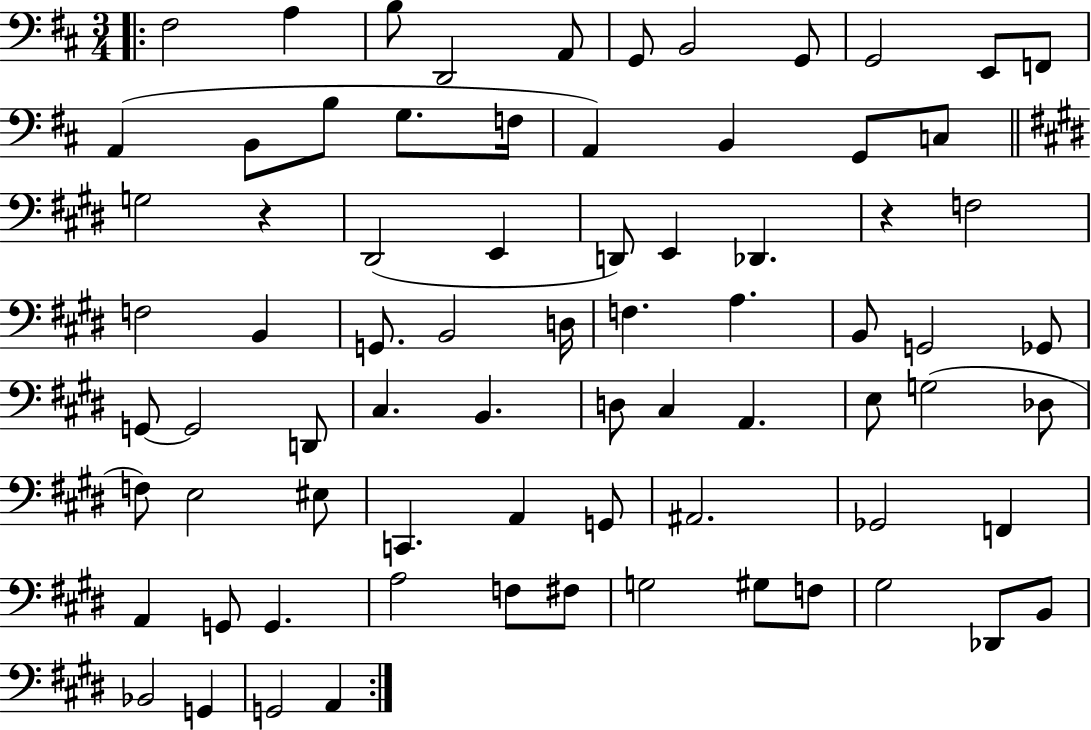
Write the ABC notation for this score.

X:1
T:
M:3/4
L:1/8
K:D clef=bass
|: F,4 A,2 | B, D,,4 A,, | G,, B,,4 G,, | G,,4 E,, =F,, |
(A,,2 B,, B, G,3/2 =F,/2 | A,,2) B,,2 G,, =C, ||
K:E clef=bass
=G,4 z2 | (D,,4 E,,2 | =D,,) E,,2 _D,,3 | z2 =F,4 |
=F,4 B,,2 | =G,,3/2 B,,4 =D,/2 | =F,3 A,3 | B,, =G,,4 _G,, |
=G,,- =G,,4 =D,, | C,3 B,,3 | =D, C,2 A,,3 | E, (=G,4 _D, |
=F,) E,4 ^E, | =C,,3 A,,2 =G,, | ^A,,6 | _G,,4 =F,,2 |
A,,2 =G,, =G,,3 | A,4 =F, ^F, | =G,4 ^G, =F, | G,4 _D,, B,, |
_B,,4 =G,,2 | =G,,4 A,,2 :|